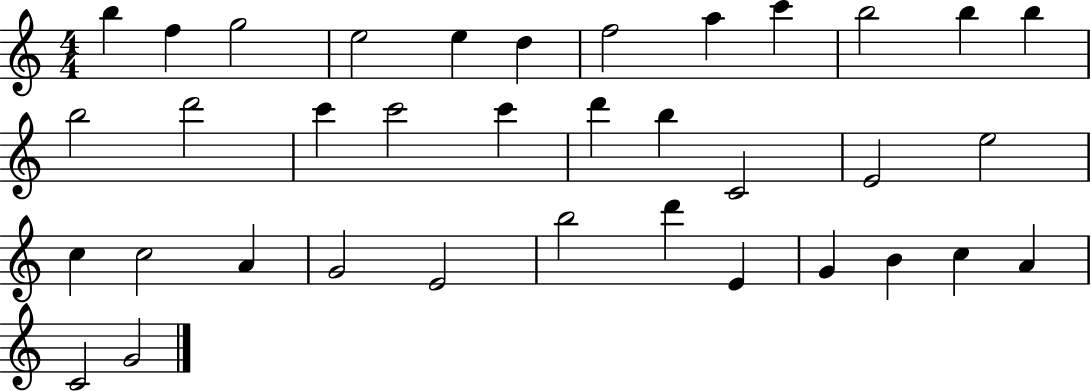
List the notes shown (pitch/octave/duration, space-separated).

B5/q F5/q G5/h E5/h E5/q D5/q F5/h A5/q C6/q B5/h B5/q B5/q B5/h D6/h C6/q C6/h C6/q D6/q B5/q C4/h E4/h E5/h C5/q C5/h A4/q G4/h E4/h B5/h D6/q E4/q G4/q B4/q C5/q A4/q C4/h G4/h